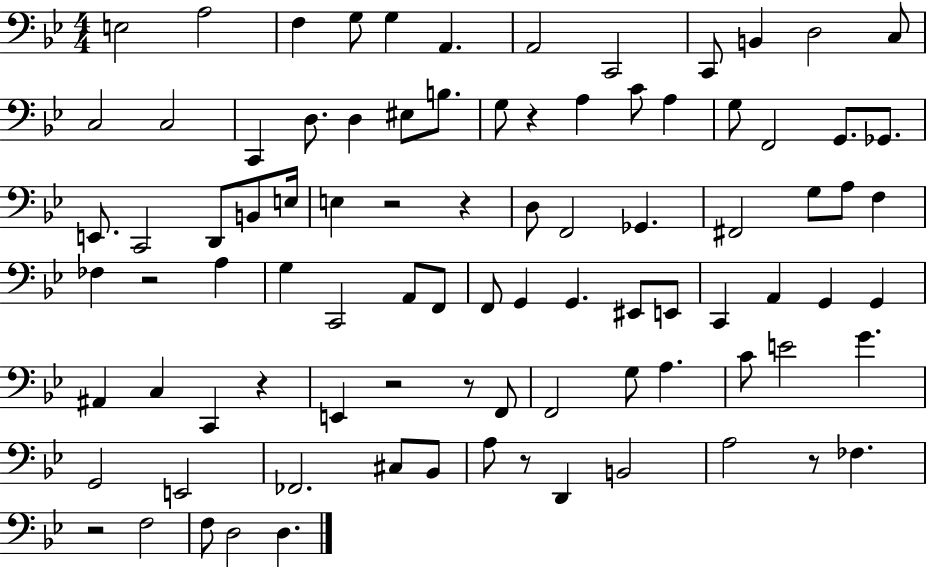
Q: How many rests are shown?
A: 10